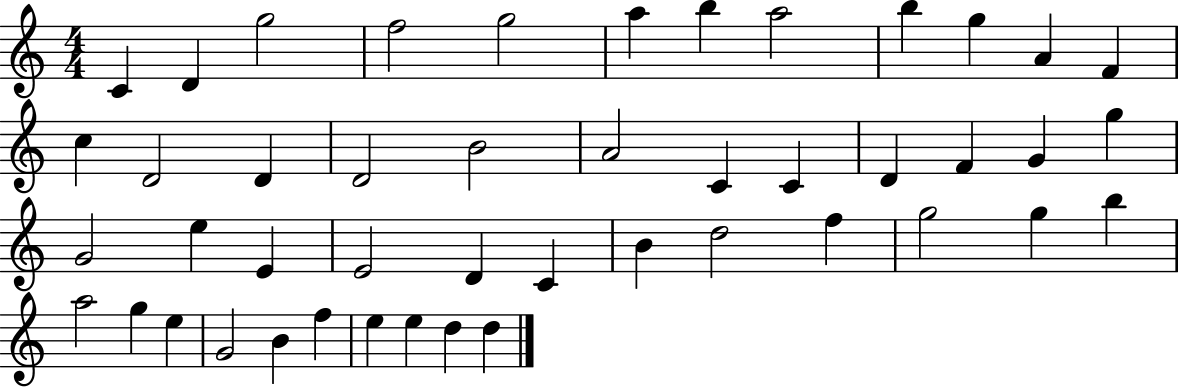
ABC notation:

X:1
T:
M:4/4
L:1/8
K:C
C2 D2 g4 | f4 g4 | a2 b2 a4 | b2 g2 A2 F2 |
c2 D4 D2 | D4 B4 | A4 C2 C2 | D2 F2 G2 g2 |
G4 e2 E2 | E4 D2 C2 | B2 d4 f2 | g4 g2 b2 |
a4 g2 e2 | G4 B2 f2 | e2 e2 d2 d2 |]